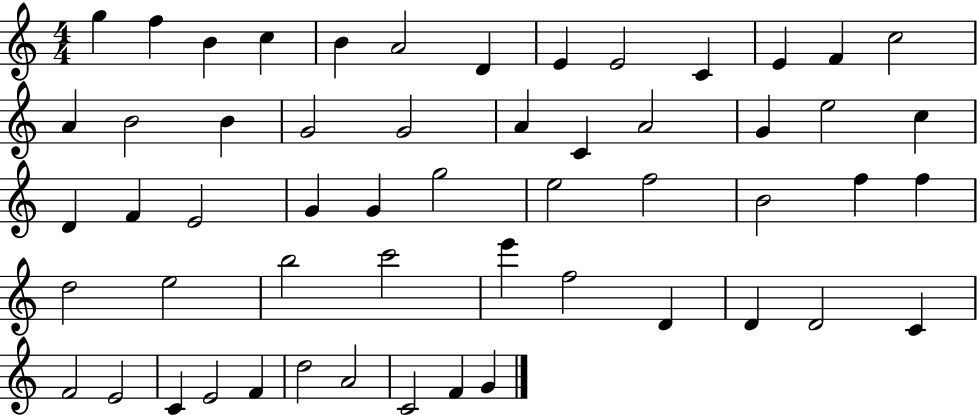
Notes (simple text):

G5/q F5/q B4/q C5/q B4/q A4/h D4/q E4/q E4/h C4/q E4/q F4/q C5/h A4/q B4/h B4/q G4/h G4/h A4/q C4/q A4/h G4/q E5/h C5/q D4/q F4/q E4/h G4/q G4/q G5/h E5/h F5/h B4/h F5/q F5/q D5/h E5/h B5/h C6/h E6/q F5/h D4/q D4/q D4/h C4/q F4/h E4/h C4/q E4/h F4/q D5/h A4/h C4/h F4/q G4/q